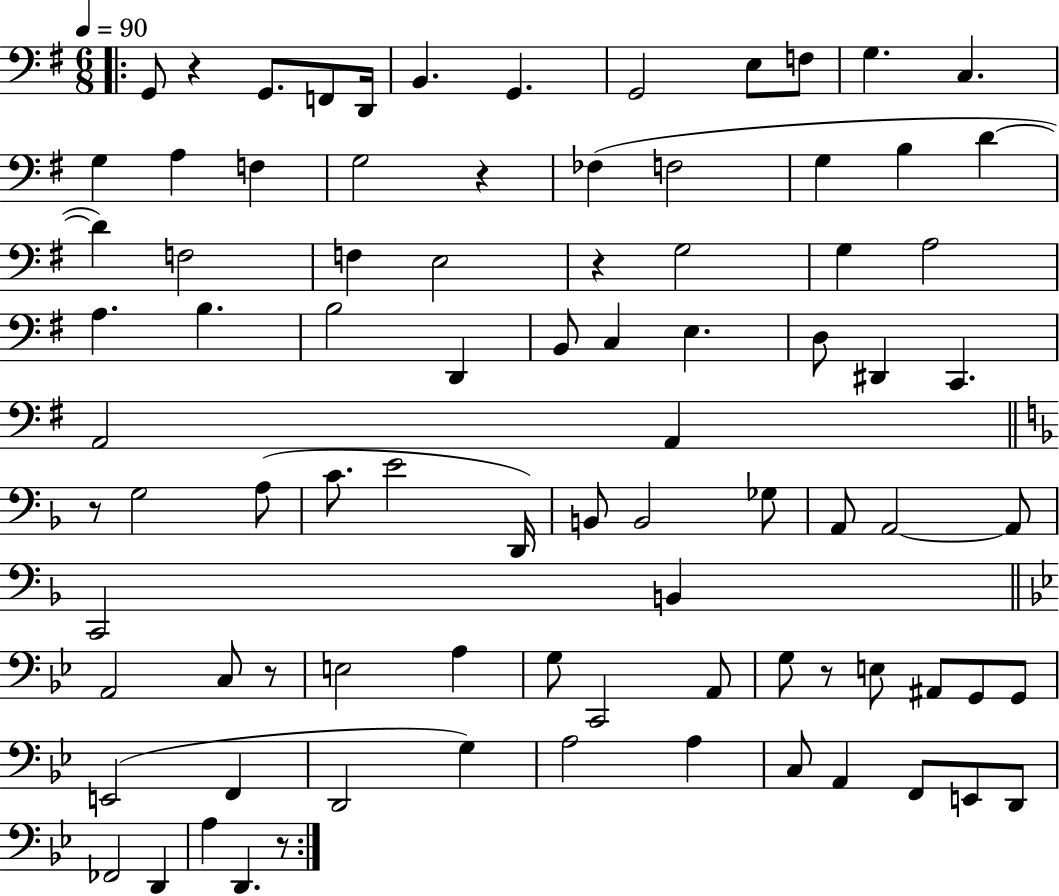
X:1
T:
M:6/8
L:1/8
Q:1/4=90
K:G clef=bass
|: G,, z2 G,,3/2 =F,, D,,/2 | B,,3 G,,3 | G,,4 E, =F, | G,3 C,3 |
G,2 A,2 =F,2 | G,4 z2 | (_F,2 =F,4 | G,2 B,2 D2- |
D2) =F,4 | =F,2 E,4 | z2 G,4 | G,2 A,4 |
A,3 B,3 | B,4 D,,2 | B,, C,2 E,3 | D, ^D,,2 C,,3 |
A,,4 A,,2 ||
K:F clef=bass
z G,4 (A, | C3/2 E4 D,,/2) | =B,, =B,,4 _G, | A,, A,,4- A,, |
C,,4 =B,,2 ||
K:Gm clef=bass
A,,4 C, z | =E,4 A,2 | G, C,,4 A,, | G, z =E, ^A,, G,, G,, |
(=E,,4 F,,2 | D,,4 G,2) | A,4 A,2 | C, A,,2 F,, =E,, D,, |
_F,,4 D,,2 | A,2 D,,3 z :|